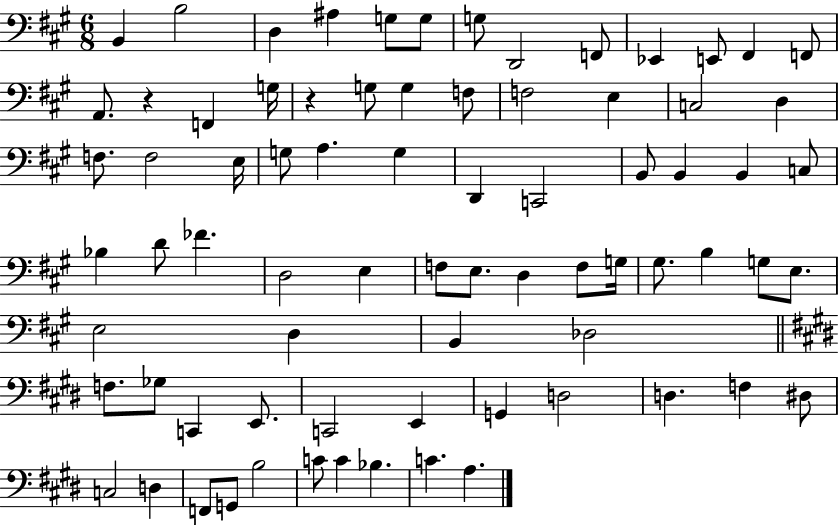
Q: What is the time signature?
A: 6/8